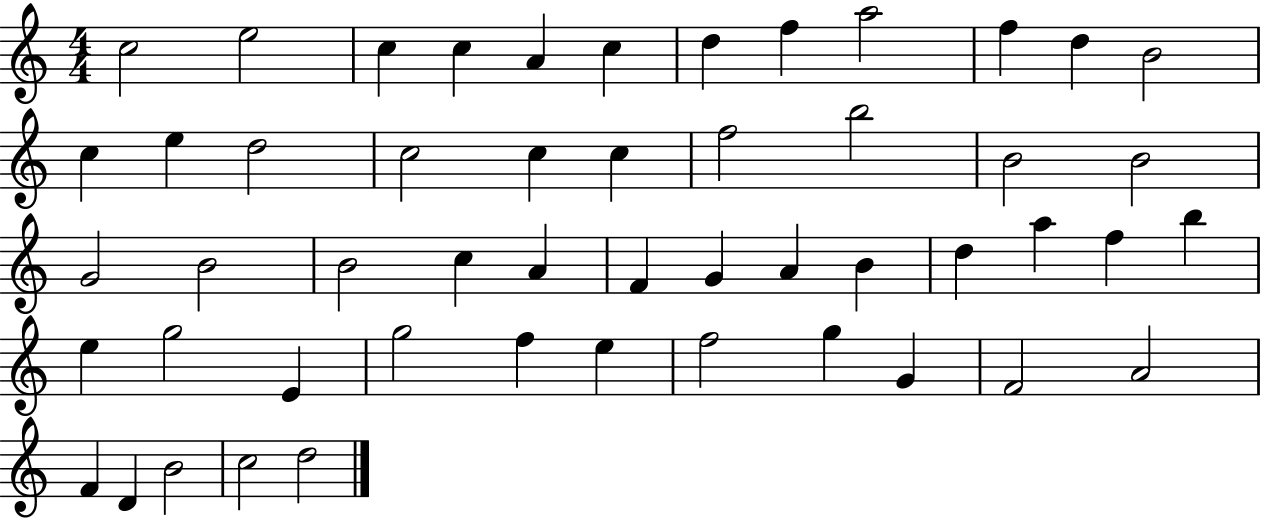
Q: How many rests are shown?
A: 0